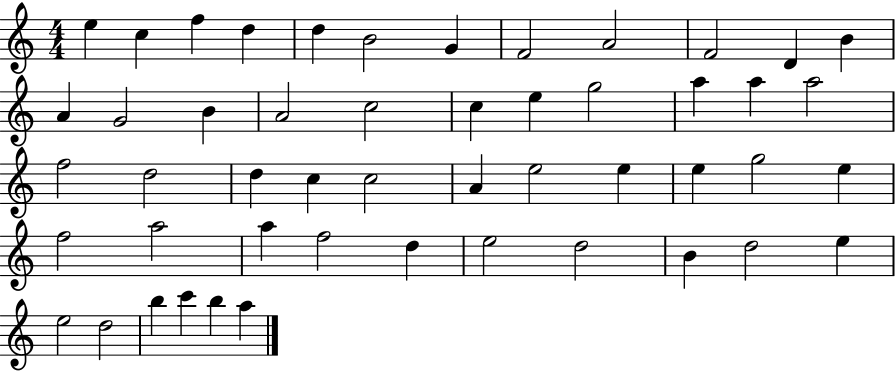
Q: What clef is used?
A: treble